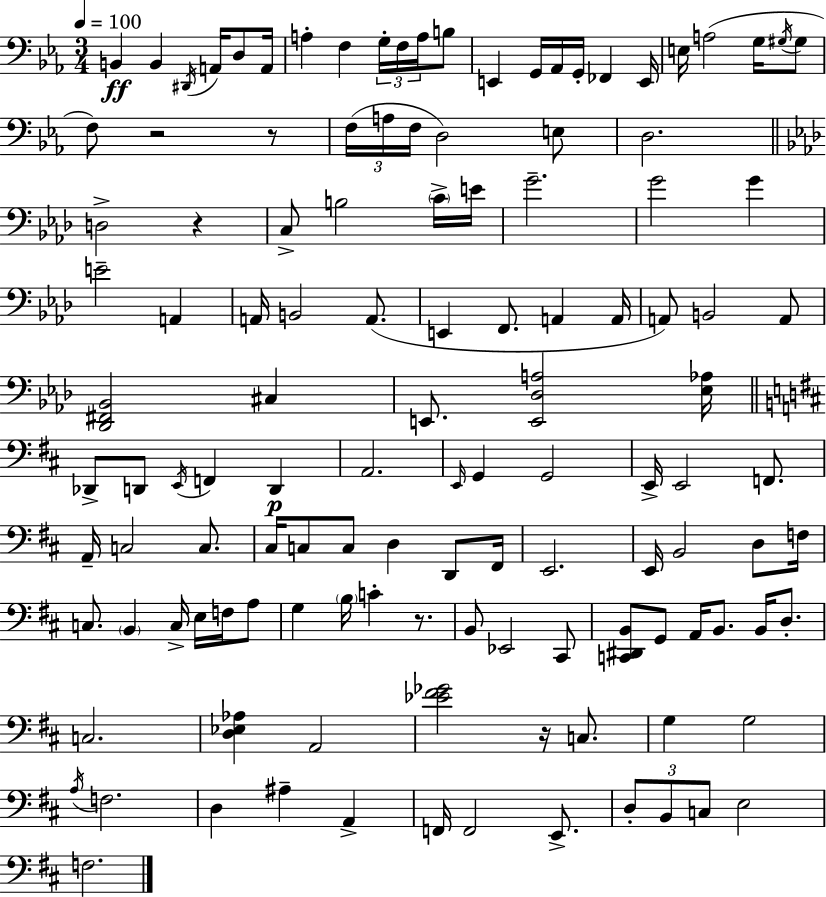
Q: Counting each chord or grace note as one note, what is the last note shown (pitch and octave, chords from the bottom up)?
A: F3